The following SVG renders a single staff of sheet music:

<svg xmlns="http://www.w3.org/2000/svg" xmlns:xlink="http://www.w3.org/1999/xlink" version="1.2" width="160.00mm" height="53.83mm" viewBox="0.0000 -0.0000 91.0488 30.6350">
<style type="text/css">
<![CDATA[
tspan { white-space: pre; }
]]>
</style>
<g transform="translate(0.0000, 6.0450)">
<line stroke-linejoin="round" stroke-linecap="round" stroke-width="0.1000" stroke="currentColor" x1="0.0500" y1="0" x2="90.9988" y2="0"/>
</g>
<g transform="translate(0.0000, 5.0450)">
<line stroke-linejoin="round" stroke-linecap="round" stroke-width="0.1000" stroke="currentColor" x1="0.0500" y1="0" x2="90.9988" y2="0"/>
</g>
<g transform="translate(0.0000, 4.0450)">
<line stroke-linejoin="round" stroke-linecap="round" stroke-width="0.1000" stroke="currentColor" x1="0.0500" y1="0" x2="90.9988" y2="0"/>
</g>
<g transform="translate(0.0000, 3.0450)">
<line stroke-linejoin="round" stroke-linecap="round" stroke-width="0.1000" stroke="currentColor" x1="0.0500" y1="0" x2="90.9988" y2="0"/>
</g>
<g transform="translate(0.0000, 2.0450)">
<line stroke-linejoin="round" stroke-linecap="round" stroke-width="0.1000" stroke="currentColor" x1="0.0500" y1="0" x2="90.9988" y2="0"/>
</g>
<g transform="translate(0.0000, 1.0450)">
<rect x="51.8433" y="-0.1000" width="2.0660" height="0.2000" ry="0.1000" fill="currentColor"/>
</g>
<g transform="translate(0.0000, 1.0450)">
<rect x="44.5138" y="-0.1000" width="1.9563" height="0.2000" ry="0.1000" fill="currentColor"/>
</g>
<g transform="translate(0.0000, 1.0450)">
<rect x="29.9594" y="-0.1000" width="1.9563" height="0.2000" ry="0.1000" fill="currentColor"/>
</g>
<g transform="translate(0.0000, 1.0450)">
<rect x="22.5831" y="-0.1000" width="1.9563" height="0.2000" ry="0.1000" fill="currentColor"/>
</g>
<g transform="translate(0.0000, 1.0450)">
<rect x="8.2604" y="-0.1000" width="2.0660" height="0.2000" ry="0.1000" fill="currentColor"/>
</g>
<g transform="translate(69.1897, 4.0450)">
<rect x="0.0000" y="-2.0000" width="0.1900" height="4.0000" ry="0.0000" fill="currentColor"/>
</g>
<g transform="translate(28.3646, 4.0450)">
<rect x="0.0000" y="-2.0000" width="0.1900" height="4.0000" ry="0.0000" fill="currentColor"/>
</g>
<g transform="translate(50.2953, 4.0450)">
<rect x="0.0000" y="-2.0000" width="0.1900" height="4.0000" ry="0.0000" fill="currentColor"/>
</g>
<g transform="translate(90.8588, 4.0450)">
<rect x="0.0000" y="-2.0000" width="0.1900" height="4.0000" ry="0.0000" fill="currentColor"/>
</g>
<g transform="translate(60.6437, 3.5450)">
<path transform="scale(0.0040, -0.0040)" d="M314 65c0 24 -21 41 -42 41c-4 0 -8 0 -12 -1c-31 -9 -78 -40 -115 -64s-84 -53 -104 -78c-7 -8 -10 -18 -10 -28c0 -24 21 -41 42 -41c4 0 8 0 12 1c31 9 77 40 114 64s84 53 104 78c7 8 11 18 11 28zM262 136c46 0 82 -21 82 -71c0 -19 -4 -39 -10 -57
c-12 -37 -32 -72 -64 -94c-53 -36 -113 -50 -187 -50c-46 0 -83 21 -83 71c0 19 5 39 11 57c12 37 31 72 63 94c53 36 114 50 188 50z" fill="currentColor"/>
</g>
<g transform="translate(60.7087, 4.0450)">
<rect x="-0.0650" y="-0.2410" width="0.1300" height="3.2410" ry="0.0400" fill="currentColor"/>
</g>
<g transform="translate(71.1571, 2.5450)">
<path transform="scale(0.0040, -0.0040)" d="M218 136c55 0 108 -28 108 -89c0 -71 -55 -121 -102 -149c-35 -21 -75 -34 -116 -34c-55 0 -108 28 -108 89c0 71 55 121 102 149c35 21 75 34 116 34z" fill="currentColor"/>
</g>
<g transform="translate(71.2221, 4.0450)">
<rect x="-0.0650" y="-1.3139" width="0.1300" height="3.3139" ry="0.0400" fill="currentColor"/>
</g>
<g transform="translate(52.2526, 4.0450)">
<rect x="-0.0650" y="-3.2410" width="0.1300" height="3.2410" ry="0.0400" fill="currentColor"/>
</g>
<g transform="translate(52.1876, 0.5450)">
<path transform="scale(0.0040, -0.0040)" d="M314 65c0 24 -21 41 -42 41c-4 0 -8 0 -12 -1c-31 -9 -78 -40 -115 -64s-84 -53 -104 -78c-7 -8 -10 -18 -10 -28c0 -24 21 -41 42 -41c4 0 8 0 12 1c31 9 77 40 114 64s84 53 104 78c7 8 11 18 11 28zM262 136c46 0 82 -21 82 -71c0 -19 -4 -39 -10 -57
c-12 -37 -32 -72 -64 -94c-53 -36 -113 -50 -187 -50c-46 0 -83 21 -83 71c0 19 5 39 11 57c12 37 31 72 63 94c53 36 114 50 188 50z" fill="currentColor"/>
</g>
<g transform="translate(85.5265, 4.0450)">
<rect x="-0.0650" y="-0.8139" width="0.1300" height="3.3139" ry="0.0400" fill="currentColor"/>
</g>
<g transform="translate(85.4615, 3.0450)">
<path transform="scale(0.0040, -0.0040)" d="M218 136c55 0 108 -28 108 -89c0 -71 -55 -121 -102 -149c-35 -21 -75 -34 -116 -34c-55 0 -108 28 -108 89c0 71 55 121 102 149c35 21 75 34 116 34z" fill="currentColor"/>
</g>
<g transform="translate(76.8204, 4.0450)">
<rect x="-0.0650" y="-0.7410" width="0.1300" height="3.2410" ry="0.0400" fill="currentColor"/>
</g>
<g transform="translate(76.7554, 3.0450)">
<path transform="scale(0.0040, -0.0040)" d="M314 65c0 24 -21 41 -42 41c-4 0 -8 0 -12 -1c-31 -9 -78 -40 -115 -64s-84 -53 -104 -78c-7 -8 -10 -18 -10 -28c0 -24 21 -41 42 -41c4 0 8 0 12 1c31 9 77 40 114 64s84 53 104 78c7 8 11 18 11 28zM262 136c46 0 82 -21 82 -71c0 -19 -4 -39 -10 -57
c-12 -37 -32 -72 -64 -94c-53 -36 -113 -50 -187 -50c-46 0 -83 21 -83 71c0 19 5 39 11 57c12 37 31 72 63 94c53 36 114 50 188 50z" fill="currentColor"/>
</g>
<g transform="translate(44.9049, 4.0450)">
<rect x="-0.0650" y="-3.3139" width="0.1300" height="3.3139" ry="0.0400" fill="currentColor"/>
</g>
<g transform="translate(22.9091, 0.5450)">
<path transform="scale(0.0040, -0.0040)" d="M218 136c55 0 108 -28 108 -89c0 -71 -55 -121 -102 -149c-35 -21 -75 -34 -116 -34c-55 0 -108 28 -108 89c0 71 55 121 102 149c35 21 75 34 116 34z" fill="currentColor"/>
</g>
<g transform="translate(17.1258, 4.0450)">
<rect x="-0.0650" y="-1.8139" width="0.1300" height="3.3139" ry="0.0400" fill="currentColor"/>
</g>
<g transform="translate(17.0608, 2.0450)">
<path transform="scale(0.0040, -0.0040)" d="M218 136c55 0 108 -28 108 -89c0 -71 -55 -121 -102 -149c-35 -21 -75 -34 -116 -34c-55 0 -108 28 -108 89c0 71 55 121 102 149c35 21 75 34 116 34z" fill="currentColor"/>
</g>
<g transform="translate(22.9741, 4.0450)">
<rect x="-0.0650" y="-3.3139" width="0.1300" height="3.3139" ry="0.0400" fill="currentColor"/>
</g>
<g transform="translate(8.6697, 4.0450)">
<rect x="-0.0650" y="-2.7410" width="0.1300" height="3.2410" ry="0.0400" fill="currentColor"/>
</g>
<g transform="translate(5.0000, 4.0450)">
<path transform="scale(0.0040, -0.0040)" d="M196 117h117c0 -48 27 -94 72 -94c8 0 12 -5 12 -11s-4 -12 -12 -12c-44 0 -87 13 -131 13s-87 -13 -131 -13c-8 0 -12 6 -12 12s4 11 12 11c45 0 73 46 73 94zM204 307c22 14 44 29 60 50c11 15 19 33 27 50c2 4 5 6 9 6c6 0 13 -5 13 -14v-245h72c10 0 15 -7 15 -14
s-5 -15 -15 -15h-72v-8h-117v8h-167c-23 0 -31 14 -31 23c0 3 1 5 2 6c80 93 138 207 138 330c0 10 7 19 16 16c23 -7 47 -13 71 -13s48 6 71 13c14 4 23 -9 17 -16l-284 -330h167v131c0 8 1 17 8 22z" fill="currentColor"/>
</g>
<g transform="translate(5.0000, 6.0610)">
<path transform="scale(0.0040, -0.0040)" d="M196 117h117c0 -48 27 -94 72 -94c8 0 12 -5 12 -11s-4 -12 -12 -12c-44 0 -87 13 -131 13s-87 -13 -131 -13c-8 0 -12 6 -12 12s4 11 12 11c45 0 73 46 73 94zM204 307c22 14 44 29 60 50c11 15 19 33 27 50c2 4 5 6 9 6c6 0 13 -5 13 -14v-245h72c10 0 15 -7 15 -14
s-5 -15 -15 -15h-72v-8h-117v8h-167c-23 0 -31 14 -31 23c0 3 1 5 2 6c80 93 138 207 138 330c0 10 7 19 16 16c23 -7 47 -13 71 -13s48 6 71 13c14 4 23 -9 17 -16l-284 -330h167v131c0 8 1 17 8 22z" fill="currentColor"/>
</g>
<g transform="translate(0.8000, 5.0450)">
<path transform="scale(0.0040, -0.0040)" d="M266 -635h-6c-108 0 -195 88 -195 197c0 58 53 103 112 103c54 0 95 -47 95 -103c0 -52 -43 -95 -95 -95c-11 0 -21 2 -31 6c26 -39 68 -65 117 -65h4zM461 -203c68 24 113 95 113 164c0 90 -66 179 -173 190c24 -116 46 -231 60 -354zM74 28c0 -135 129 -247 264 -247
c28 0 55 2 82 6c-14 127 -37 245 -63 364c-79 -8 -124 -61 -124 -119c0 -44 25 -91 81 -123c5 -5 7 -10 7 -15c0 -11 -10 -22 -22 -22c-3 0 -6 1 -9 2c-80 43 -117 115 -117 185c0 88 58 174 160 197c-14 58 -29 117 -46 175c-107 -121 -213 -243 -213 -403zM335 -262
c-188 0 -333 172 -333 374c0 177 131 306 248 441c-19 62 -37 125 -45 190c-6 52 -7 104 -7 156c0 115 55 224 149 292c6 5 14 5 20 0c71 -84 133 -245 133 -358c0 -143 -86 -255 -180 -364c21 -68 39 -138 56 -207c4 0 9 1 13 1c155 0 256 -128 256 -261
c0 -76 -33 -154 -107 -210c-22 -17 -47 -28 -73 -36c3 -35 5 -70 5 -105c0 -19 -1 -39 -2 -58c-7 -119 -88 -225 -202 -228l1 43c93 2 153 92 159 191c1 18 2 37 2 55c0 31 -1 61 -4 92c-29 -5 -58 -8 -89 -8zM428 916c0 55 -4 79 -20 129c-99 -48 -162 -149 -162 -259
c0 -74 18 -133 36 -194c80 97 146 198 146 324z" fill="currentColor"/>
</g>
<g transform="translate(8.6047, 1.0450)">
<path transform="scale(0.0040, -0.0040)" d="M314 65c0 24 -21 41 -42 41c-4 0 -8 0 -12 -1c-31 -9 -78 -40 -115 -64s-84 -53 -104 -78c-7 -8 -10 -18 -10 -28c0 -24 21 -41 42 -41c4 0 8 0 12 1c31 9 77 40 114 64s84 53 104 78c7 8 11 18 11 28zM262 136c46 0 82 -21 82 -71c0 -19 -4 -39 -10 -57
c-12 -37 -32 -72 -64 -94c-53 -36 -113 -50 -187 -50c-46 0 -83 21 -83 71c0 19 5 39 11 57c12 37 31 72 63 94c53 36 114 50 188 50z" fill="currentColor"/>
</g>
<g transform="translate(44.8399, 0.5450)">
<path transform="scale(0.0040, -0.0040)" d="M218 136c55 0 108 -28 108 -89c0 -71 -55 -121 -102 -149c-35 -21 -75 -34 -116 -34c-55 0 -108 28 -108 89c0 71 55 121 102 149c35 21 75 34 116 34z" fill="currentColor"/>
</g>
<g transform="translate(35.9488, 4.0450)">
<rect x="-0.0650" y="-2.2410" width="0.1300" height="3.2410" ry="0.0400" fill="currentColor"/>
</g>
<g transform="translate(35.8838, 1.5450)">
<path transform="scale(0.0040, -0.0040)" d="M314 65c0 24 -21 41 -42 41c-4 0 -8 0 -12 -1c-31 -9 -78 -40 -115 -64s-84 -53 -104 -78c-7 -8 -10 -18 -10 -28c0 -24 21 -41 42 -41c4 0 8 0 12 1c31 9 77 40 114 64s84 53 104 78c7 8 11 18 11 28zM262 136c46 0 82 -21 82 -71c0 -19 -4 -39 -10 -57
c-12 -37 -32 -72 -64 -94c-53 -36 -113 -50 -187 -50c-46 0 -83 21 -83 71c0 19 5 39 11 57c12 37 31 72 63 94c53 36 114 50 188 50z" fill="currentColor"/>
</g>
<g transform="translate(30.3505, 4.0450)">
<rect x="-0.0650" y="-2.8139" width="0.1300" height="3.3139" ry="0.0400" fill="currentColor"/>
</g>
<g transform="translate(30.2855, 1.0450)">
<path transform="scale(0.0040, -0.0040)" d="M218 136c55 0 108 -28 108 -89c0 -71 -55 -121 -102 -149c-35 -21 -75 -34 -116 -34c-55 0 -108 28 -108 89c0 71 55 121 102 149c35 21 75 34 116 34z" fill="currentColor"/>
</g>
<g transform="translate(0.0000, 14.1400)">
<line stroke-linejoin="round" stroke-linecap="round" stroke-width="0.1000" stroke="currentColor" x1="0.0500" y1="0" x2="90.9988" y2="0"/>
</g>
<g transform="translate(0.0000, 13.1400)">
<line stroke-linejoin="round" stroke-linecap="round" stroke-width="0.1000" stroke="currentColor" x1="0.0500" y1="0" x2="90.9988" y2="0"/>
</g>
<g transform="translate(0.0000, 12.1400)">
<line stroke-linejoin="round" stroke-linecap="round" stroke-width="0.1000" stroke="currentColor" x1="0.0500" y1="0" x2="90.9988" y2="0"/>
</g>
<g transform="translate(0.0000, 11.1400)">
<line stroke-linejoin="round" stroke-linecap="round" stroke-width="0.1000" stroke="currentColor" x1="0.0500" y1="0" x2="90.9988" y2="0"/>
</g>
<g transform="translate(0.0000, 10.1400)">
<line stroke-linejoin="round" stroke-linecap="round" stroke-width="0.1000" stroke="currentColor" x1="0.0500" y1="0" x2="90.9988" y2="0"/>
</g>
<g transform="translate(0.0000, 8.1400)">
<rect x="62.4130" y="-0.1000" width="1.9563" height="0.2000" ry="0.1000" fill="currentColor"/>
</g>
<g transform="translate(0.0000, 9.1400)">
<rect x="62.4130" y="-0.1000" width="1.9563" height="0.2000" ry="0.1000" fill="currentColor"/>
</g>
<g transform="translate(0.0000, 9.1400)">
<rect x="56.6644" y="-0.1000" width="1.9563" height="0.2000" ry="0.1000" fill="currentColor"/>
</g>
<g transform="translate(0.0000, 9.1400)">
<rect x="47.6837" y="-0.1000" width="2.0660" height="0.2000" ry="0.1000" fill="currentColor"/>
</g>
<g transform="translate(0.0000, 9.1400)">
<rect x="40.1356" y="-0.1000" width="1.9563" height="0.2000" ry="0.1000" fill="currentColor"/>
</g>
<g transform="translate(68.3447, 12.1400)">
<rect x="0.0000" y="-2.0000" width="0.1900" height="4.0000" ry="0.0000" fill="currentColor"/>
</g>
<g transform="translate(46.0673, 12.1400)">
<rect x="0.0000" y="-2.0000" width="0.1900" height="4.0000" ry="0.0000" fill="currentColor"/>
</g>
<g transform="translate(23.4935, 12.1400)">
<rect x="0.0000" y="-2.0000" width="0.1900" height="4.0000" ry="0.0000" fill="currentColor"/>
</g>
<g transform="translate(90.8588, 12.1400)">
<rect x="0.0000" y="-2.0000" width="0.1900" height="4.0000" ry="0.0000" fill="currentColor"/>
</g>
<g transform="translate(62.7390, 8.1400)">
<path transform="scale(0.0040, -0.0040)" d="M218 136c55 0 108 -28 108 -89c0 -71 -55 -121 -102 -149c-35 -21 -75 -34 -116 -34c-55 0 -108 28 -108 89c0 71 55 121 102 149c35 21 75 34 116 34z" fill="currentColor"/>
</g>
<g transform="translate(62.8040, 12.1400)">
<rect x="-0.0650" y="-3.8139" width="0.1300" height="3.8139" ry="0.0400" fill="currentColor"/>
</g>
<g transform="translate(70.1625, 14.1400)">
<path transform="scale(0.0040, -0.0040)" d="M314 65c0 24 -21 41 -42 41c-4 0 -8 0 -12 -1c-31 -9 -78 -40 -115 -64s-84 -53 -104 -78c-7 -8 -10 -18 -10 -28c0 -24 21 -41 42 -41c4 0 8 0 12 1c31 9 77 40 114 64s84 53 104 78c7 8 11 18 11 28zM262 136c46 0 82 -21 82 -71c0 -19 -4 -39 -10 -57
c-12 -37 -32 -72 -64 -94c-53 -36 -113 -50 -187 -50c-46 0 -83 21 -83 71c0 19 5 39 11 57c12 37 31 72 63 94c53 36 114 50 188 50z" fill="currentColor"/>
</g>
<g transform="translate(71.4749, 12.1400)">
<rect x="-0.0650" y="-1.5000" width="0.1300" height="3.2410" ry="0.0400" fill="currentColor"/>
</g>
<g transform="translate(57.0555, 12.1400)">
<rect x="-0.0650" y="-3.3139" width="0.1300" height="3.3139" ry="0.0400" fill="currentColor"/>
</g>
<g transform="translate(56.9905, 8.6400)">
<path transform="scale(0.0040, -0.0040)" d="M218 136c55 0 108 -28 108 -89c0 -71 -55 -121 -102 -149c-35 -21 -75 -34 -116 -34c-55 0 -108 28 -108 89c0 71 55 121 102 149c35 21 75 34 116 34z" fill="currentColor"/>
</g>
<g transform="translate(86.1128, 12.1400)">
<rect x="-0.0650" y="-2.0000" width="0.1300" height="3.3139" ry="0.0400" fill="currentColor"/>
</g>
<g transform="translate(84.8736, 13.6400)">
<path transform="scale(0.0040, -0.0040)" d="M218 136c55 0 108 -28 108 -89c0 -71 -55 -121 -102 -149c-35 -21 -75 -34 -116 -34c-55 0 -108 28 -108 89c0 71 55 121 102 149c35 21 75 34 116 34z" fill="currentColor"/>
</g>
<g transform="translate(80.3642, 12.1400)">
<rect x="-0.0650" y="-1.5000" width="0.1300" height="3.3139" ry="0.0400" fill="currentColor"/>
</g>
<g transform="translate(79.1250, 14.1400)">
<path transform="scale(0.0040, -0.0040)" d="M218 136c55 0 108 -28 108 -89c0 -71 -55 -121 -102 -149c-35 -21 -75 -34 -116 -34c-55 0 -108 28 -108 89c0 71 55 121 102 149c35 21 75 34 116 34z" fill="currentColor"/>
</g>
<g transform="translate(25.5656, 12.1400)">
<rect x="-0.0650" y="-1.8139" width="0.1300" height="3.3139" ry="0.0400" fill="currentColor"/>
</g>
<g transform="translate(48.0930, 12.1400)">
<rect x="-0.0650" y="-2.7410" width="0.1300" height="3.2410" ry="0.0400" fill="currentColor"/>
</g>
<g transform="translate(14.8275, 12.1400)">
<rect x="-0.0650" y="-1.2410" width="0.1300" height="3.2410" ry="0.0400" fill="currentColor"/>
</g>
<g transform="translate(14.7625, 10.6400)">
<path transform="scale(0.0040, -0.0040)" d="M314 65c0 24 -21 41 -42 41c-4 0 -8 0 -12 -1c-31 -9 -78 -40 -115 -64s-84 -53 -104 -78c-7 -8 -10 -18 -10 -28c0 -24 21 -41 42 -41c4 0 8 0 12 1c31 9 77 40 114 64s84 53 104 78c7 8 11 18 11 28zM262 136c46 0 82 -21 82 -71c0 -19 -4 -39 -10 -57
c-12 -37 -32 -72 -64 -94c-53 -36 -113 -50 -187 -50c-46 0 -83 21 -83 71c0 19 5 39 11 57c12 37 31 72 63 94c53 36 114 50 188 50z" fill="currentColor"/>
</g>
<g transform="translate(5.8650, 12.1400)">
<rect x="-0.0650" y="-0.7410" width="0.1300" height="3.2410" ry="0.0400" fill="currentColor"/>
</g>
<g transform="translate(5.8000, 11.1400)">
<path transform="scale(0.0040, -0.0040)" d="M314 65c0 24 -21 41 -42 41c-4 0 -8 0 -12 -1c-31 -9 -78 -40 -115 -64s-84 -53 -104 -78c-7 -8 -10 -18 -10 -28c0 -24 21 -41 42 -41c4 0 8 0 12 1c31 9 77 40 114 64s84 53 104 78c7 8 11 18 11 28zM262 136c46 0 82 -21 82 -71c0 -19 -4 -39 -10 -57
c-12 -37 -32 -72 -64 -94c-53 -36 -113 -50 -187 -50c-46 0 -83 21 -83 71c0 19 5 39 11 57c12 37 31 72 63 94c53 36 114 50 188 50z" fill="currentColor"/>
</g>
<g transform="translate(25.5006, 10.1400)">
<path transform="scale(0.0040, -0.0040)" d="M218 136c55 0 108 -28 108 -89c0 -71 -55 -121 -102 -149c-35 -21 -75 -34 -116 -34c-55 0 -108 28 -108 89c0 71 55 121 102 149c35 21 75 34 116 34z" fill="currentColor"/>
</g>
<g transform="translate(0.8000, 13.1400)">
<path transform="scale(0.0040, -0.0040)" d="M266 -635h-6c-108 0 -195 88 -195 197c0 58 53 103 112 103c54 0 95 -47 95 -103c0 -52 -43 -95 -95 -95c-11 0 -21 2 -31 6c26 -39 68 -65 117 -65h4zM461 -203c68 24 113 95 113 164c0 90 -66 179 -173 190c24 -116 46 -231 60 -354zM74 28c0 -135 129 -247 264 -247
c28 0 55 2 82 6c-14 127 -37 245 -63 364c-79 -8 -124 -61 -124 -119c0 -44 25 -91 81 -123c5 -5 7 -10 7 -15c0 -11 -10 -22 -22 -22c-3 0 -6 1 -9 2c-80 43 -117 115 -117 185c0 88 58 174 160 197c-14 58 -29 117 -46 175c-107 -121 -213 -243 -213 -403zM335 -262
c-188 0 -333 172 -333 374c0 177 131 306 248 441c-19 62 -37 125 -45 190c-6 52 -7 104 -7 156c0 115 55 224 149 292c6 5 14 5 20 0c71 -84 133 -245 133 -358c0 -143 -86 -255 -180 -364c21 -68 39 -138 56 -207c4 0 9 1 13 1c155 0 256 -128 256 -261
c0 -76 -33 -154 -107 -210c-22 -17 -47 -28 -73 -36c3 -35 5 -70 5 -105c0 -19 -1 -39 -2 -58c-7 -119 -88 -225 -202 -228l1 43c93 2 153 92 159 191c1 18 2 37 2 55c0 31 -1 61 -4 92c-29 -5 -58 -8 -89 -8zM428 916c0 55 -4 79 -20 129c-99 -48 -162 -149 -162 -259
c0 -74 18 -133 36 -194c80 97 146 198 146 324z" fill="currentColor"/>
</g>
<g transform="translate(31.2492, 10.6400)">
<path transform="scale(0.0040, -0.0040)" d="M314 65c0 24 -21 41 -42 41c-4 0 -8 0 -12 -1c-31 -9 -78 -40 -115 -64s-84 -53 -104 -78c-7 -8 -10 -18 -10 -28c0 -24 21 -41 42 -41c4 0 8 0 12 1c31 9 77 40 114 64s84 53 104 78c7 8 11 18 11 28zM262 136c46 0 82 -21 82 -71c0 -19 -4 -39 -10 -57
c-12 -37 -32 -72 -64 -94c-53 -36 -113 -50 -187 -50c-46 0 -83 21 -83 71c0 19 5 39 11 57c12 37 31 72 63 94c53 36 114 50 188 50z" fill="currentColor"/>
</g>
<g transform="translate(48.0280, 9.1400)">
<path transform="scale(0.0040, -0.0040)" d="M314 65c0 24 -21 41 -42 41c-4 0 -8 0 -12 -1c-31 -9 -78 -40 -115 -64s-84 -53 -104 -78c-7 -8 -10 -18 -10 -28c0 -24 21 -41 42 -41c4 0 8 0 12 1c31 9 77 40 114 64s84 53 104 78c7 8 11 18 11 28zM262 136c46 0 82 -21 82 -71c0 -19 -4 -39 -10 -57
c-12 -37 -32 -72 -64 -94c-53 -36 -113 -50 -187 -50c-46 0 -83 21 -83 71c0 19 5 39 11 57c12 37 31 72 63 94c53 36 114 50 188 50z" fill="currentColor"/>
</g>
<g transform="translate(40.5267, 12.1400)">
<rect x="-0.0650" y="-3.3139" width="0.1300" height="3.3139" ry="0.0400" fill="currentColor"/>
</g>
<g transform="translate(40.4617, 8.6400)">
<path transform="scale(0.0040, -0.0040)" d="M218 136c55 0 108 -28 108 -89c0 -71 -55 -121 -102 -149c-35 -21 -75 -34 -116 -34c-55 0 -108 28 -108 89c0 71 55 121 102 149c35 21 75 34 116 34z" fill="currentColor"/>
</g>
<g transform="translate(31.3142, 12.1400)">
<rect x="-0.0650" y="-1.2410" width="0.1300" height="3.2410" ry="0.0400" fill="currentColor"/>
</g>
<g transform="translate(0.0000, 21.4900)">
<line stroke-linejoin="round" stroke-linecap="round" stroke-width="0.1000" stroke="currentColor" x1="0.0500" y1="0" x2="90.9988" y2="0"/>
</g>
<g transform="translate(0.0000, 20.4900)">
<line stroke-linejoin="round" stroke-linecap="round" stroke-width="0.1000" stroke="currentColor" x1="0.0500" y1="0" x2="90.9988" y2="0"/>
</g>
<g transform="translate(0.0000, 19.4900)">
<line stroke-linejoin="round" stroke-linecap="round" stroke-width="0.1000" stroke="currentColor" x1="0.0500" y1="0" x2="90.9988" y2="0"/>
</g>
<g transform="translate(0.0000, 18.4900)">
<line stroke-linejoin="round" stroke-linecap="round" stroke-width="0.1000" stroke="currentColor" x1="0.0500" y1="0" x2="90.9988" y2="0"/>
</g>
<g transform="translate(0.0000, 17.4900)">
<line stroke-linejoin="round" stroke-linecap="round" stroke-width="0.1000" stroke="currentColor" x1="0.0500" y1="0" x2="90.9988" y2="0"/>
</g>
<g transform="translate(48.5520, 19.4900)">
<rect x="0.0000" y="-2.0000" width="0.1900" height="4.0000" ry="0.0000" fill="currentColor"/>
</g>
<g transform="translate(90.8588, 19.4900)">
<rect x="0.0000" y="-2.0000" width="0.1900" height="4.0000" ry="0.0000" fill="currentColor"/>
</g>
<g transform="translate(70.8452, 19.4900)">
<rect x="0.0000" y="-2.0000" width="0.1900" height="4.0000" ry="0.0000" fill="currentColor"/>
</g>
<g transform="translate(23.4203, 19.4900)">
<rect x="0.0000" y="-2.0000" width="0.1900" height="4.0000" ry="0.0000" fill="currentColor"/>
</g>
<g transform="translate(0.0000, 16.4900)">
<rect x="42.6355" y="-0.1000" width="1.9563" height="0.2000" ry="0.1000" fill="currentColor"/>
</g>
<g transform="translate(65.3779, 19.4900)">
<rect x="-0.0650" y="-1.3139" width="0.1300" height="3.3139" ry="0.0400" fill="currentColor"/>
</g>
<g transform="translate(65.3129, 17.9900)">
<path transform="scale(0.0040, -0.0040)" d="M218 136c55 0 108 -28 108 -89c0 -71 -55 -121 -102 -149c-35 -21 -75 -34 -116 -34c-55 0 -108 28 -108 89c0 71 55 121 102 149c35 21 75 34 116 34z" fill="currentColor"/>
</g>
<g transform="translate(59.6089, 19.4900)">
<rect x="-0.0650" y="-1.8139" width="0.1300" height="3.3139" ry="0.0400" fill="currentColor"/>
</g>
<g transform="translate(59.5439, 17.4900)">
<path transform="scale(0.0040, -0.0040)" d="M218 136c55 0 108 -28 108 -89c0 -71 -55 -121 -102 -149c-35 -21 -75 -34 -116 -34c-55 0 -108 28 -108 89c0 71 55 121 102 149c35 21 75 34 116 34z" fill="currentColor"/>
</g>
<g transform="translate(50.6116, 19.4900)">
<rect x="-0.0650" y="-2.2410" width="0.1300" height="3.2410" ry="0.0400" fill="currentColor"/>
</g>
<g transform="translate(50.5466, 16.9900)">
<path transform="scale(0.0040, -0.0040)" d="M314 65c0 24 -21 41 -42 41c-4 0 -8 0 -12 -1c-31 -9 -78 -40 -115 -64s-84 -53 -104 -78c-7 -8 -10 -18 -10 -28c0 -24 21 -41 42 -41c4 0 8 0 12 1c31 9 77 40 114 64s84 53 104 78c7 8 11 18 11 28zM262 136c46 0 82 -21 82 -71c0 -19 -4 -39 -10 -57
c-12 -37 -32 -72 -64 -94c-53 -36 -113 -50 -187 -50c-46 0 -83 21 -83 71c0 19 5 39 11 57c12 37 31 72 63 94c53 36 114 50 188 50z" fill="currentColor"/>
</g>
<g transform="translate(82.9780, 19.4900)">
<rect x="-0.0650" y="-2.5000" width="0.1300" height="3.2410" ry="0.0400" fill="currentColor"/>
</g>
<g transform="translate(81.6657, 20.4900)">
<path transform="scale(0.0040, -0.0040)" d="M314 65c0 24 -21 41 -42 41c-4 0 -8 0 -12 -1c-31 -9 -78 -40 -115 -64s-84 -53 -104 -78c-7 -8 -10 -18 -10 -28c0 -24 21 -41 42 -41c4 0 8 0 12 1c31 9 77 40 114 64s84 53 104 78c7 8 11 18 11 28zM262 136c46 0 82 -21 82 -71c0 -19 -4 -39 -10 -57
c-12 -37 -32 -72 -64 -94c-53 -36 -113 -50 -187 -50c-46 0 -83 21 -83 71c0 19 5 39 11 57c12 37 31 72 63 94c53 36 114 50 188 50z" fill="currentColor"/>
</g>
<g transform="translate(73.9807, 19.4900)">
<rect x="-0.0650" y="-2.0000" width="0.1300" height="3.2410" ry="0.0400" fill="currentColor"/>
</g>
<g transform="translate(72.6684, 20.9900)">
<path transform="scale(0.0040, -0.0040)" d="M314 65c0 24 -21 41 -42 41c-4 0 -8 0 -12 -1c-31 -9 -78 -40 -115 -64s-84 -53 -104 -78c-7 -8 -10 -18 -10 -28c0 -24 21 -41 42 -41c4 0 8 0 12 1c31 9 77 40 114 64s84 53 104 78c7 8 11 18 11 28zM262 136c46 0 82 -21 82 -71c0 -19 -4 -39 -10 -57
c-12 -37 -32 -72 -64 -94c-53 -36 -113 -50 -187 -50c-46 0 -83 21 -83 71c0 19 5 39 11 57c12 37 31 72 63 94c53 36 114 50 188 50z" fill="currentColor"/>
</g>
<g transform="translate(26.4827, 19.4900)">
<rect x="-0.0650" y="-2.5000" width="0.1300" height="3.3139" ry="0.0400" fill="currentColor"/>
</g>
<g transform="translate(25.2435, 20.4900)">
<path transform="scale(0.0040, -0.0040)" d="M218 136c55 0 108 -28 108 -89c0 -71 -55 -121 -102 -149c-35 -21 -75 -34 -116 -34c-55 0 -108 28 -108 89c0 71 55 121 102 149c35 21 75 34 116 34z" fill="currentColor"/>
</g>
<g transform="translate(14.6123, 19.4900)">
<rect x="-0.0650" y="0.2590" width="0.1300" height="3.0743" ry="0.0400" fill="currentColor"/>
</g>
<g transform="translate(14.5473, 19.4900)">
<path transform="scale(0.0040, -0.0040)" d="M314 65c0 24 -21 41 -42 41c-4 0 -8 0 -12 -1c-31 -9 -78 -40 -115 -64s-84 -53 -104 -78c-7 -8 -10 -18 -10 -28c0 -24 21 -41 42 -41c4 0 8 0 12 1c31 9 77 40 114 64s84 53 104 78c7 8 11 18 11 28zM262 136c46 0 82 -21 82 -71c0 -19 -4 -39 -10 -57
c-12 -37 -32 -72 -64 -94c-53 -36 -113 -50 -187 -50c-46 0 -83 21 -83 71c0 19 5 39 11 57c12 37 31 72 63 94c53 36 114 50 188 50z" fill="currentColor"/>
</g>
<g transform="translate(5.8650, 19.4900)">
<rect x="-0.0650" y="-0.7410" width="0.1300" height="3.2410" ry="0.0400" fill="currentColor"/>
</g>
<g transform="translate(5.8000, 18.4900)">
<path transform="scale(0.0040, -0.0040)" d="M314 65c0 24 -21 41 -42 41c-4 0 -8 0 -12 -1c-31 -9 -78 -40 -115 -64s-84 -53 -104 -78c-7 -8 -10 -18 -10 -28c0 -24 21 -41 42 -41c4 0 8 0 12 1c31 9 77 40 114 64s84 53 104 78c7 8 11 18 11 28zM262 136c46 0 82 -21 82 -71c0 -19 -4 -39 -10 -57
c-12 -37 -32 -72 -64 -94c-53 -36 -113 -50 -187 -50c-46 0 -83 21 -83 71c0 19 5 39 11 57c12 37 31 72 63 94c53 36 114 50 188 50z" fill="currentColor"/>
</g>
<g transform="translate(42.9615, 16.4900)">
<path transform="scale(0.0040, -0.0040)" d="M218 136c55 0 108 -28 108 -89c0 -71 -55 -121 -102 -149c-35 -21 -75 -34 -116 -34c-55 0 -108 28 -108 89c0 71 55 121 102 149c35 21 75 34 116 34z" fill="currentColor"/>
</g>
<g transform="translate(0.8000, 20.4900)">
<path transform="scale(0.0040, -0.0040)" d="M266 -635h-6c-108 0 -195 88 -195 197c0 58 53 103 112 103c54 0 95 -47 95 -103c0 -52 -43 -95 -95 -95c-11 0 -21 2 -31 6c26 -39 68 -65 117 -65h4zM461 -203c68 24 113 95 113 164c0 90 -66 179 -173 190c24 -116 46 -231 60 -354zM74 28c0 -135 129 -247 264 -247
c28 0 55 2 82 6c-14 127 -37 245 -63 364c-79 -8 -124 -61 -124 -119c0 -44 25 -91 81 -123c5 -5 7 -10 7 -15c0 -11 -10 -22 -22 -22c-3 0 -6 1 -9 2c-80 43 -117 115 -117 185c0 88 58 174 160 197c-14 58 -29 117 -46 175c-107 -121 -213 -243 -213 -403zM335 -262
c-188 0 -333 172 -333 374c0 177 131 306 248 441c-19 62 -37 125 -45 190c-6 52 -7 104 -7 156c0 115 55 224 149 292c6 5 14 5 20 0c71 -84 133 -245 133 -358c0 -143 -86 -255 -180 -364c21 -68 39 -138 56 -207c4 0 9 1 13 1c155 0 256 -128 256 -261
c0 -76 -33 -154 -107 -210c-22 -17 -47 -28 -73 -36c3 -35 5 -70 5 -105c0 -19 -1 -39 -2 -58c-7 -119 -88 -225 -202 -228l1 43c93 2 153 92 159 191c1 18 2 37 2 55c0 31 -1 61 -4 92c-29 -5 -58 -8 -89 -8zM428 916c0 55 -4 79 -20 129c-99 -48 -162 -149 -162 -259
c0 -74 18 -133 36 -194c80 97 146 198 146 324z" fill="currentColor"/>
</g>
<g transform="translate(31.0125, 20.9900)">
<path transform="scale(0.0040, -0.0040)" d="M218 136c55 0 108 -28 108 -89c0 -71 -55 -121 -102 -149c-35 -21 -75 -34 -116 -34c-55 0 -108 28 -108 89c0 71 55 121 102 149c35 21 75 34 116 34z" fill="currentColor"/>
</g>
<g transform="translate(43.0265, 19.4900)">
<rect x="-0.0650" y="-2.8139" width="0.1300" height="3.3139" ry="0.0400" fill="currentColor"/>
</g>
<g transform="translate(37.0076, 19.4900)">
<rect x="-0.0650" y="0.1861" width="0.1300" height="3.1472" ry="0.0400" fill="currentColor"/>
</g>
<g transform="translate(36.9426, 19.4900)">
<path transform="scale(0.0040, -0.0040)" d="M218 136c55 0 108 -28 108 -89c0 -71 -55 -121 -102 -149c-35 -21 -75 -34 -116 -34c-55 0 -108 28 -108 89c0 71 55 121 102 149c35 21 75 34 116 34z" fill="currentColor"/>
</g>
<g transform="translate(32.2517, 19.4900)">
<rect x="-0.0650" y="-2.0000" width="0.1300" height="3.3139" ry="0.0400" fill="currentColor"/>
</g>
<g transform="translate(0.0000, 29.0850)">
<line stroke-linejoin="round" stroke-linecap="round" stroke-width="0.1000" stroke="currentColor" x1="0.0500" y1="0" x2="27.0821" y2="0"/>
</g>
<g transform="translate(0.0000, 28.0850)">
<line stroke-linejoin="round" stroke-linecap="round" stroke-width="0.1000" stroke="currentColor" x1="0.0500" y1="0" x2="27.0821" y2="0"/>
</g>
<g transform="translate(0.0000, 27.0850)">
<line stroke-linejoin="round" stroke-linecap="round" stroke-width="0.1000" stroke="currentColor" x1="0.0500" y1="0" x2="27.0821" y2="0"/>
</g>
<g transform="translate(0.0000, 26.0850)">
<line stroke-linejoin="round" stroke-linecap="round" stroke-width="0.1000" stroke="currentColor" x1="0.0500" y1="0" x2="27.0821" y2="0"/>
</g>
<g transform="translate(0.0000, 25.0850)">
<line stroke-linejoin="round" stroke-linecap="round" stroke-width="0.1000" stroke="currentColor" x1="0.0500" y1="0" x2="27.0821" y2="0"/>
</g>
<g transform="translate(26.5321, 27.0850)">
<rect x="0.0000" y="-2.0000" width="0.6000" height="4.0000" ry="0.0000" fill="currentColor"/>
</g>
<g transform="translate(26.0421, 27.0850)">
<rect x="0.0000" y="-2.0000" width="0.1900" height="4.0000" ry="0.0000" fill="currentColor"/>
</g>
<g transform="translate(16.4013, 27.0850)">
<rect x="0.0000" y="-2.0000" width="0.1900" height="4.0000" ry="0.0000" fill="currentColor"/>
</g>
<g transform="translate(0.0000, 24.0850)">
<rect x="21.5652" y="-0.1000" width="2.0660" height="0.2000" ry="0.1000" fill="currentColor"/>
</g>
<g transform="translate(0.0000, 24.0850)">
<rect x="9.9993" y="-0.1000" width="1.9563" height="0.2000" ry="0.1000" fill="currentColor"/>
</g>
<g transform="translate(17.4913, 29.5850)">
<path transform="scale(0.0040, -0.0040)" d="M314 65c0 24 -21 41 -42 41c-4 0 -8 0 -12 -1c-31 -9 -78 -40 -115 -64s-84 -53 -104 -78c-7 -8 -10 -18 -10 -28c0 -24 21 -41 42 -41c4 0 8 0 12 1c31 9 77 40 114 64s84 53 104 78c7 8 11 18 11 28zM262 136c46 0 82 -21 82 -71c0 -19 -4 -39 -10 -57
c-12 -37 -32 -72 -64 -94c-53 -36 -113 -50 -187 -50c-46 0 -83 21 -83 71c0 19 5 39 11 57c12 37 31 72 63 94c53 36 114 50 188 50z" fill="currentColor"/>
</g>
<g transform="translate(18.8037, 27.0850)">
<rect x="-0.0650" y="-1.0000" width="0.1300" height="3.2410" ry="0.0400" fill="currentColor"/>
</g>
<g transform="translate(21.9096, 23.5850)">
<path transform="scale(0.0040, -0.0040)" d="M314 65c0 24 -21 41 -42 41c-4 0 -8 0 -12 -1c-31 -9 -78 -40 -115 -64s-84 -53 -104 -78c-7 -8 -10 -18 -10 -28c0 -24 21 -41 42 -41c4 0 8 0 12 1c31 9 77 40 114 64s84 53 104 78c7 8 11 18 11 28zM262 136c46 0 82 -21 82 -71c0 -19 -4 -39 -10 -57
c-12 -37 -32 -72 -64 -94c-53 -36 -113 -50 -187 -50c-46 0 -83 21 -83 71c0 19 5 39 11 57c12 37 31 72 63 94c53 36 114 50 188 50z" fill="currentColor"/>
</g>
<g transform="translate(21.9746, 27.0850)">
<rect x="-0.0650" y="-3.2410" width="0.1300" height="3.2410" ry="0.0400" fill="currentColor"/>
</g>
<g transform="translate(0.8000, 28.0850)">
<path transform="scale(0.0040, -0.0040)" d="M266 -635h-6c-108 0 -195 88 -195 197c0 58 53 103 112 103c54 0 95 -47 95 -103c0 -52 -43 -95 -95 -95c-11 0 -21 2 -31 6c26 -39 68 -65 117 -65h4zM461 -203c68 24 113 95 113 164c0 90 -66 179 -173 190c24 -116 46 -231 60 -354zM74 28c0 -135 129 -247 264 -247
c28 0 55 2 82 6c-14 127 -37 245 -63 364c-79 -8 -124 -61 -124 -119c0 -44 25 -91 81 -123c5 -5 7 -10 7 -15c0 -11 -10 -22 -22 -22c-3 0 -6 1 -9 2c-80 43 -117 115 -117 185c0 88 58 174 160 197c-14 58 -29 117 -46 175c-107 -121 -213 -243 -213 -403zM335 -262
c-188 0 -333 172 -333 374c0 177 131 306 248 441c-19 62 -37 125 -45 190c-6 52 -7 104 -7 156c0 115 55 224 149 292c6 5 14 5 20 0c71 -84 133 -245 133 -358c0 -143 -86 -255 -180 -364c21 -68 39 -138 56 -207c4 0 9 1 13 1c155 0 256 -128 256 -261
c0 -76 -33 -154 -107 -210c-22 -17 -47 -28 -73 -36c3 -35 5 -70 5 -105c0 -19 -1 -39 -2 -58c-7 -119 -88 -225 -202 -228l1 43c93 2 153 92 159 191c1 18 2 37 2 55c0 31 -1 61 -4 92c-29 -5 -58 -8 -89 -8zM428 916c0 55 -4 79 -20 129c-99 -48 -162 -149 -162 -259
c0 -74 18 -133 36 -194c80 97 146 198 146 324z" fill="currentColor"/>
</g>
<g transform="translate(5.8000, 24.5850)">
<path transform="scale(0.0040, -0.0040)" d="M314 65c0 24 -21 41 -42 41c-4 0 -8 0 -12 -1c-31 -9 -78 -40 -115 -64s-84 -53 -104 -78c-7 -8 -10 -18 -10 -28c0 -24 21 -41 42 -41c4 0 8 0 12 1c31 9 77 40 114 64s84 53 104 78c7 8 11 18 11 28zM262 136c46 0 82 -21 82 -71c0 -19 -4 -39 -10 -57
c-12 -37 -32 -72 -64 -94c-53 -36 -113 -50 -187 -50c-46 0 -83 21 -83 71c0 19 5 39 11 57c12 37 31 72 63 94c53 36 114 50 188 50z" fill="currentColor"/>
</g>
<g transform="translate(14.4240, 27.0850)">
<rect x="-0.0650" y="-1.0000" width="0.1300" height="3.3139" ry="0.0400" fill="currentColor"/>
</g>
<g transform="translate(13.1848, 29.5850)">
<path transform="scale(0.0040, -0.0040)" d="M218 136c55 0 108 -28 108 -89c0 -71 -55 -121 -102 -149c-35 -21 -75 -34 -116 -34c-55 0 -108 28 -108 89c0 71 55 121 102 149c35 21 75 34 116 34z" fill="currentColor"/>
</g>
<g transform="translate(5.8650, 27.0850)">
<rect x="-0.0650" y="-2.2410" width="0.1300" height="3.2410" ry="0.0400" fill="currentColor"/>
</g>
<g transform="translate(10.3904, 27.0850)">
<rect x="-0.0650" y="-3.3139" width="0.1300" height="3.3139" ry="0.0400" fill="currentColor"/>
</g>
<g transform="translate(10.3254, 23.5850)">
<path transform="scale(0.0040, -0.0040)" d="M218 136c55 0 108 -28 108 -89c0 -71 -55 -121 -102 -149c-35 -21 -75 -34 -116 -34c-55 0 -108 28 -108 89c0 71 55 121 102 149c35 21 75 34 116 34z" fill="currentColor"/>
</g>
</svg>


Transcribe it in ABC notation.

X:1
T:
M:4/4
L:1/8
K:C
a4 f2 b2 | a2 g4 b2 | b4 c4 | e2 d4 d2 |
d4 e4 | f2 e4 b2 | a4 b2 c'2 | E4 E2 F2 |
d4 B4 | G2 F2 B2 a2 | g4 f2 e2 | F4 G4 |
g4 b2 D2 | D4 b4 |]